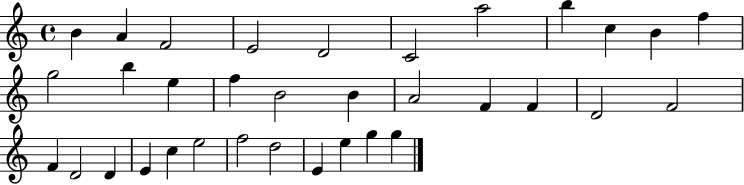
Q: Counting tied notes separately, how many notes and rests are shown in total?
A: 34